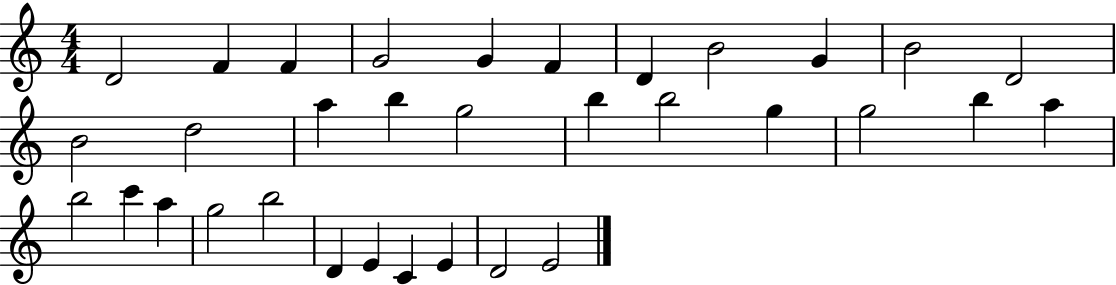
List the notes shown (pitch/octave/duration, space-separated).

D4/h F4/q F4/q G4/h G4/q F4/q D4/q B4/h G4/q B4/h D4/h B4/h D5/h A5/q B5/q G5/h B5/q B5/h G5/q G5/h B5/q A5/q B5/h C6/q A5/q G5/h B5/h D4/q E4/q C4/q E4/q D4/h E4/h